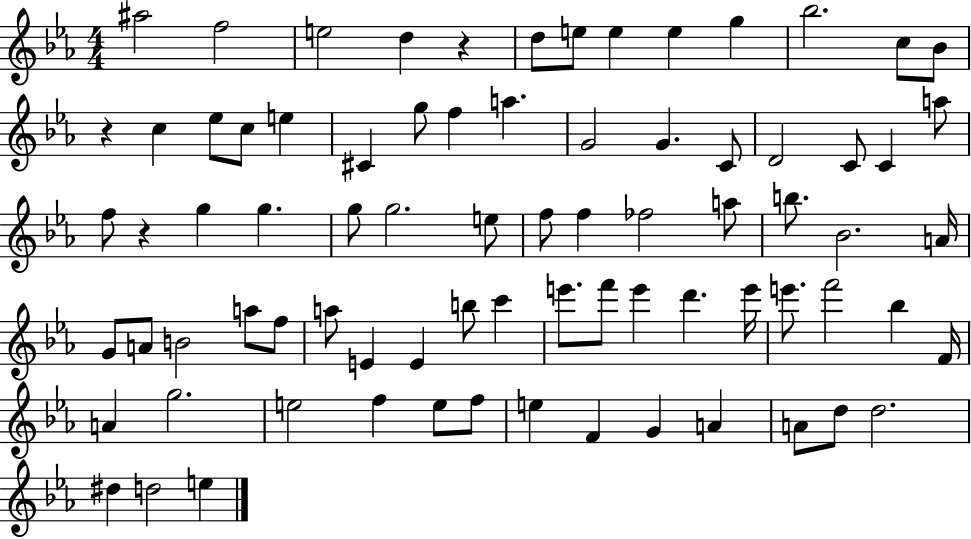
A#5/h F5/h E5/h D5/q R/q D5/e E5/e E5/q E5/q G5/q Bb5/h. C5/e Bb4/e R/q C5/q Eb5/e C5/e E5/q C#4/q G5/e F5/q A5/q. G4/h G4/q. C4/e D4/h C4/e C4/q A5/e F5/e R/q G5/q G5/q. G5/e G5/h. E5/e F5/e F5/q Fb5/h A5/e B5/e. Bb4/h. A4/s G4/e A4/e B4/h A5/e F5/e A5/e E4/q E4/q B5/e C6/q E6/e. F6/e E6/q D6/q. E6/s E6/e. F6/h Bb5/q F4/s A4/q G5/h. E5/h F5/q E5/e F5/e E5/q F4/q G4/q A4/q A4/e D5/e D5/h. D#5/q D5/h E5/q